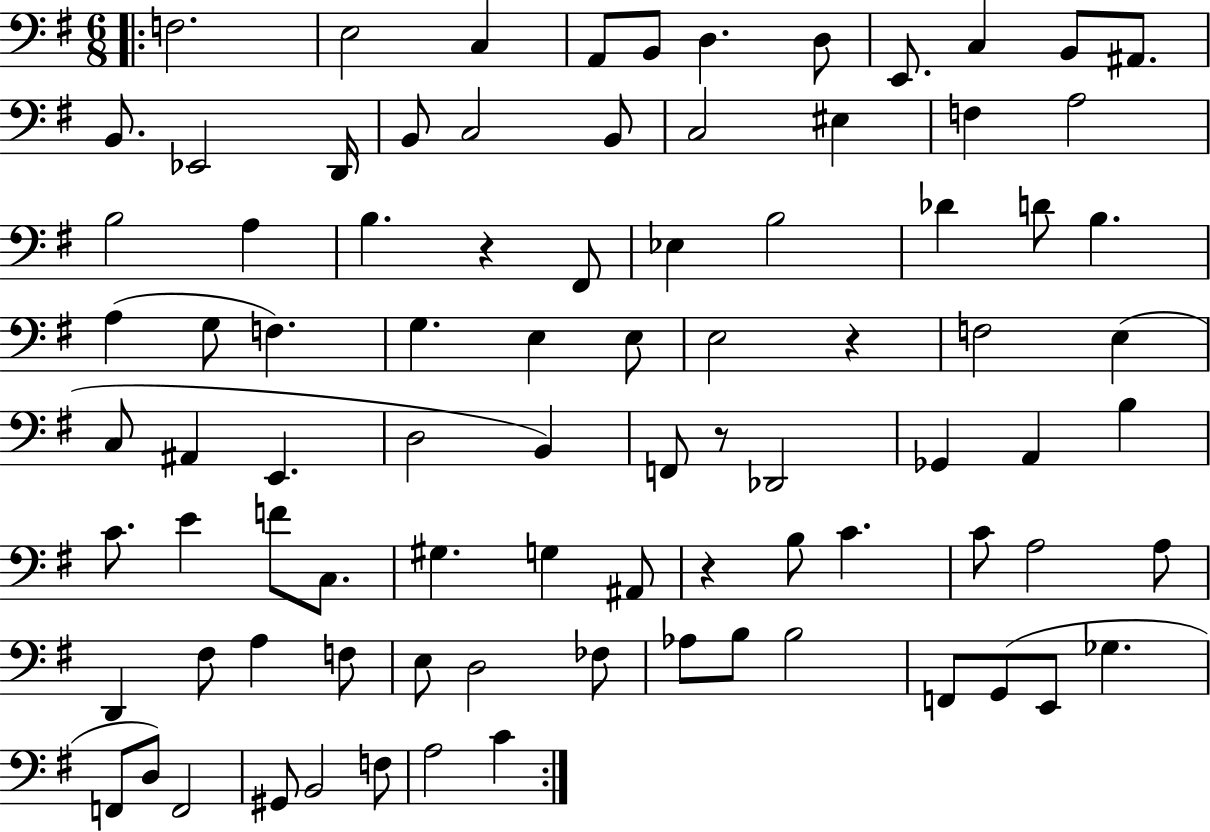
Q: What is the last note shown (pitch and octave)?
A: C4